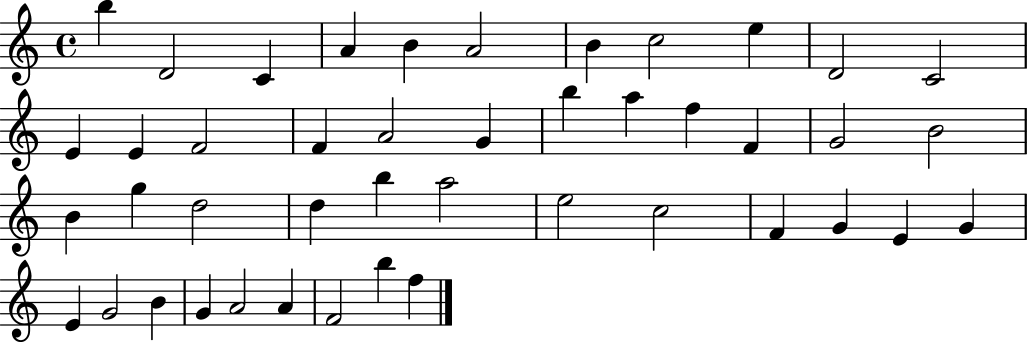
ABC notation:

X:1
T:
M:C
L:1/8
K:C
b2 D4 C2 | A2 B2 A4 | B2 c4 e2 | D4 C4 |
E2 E2 F4 | F2 A4 G2 | b2 a2 f2 F2 | G4 B4 |
B2 g2 d4 | d2 b2 a4 | e4 c4 | F2 G2 E2 G2 |
E2 G4 B2 | G2 A4 A2 | F4 b2 f2 |]